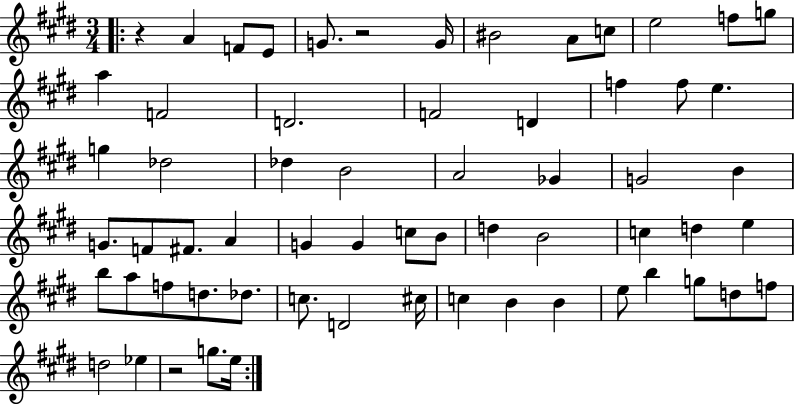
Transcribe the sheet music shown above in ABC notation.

X:1
T:
M:3/4
L:1/8
K:E
|: z2 A2 =F E | =G3/2 z4 =G/2 | ^B4 A =c | e4 =f =g |
a2 =F4 | =D6 | =F4 =D2 | =f2 =f e3 |
=g2 _d4 | _d2 B4 | A4 _G2 | =G4 B2 |
=G3/2 =F ^F3/2 A2 | =G2 =G2 =c B | =d2 B4 | =c2 =d2 e2 |
b a =f =d3/2 _d3/2 | =c3/2 =D4 ^c/2 | =c2 B2 B2 | e b2 =g =d =f |
=d4 _e2 | z4 =g3/2 e/2 :|